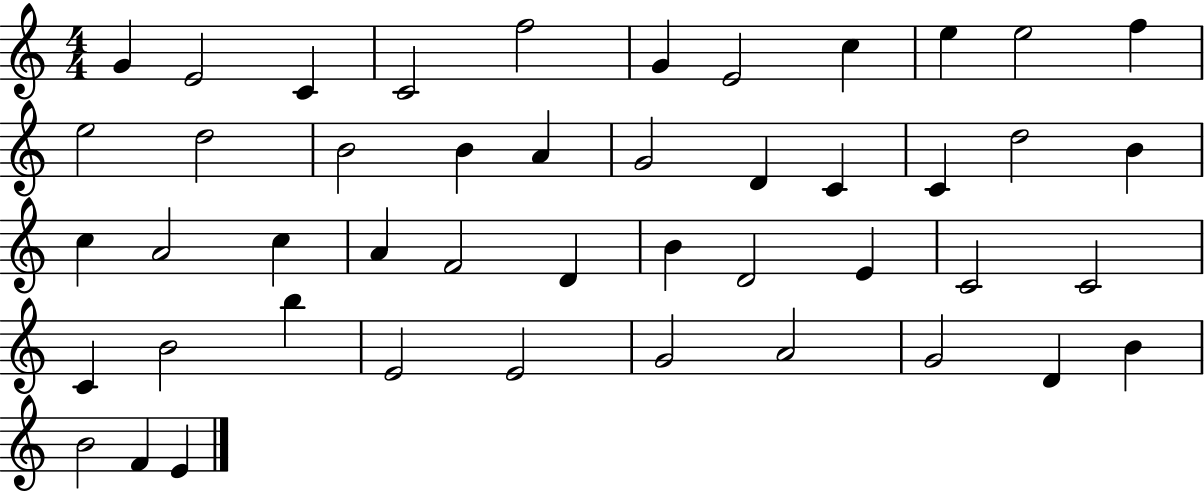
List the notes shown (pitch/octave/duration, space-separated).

G4/q E4/h C4/q C4/h F5/h G4/q E4/h C5/q E5/q E5/h F5/q E5/h D5/h B4/h B4/q A4/q G4/h D4/q C4/q C4/q D5/h B4/q C5/q A4/h C5/q A4/q F4/h D4/q B4/q D4/h E4/q C4/h C4/h C4/q B4/h B5/q E4/h E4/h G4/h A4/h G4/h D4/q B4/q B4/h F4/q E4/q